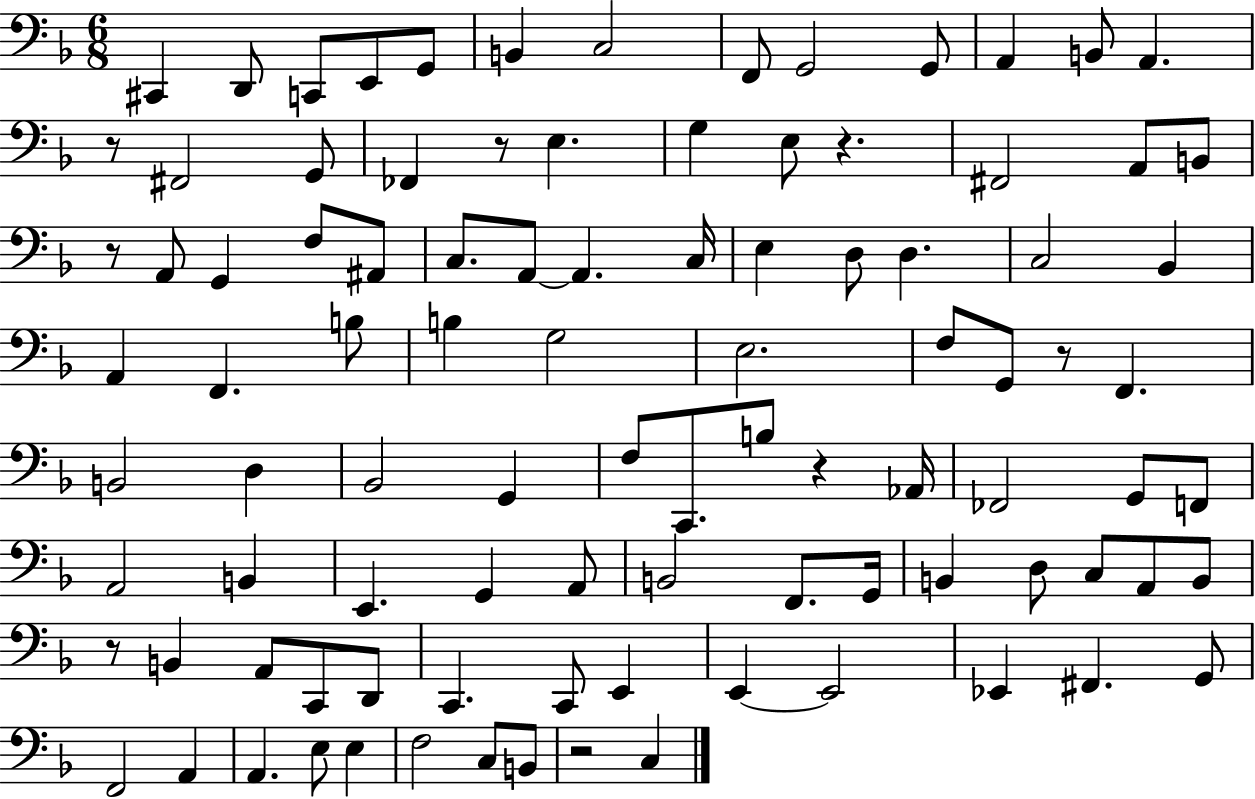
{
  \clef bass
  \numericTimeSignature
  \time 6/8
  \key f \major
  cis,4 d,8 c,8 e,8 g,8 | b,4 c2 | f,8 g,2 g,8 | a,4 b,8 a,4. | \break r8 fis,2 g,8 | fes,4 r8 e4. | g4 e8 r4. | fis,2 a,8 b,8 | \break r8 a,8 g,4 f8 ais,8 | c8. a,8~ a,4. c16 | e4 d8 d4. | c2 bes,4 | \break a,4 f,4. b8 | b4 g2 | e2. | f8 g,8 r8 f,4. | \break b,2 d4 | bes,2 g,4 | f8 c,8. b8 r4 aes,16 | fes,2 g,8 f,8 | \break a,2 b,4 | e,4. g,4 a,8 | b,2 f,8. g,16 | b,4 d8 c8 a,8 b,8 | \break r8 b,4 a,8 c,8 d,8 | c,4. c,8 e,4 | e,4~ e,2 | ees,4 fis,4. g,8 | \break f,2 a,4 | a,4. e8 e4 | f2 c8 b,8 | r2 c4 | \break \bar "|."
}